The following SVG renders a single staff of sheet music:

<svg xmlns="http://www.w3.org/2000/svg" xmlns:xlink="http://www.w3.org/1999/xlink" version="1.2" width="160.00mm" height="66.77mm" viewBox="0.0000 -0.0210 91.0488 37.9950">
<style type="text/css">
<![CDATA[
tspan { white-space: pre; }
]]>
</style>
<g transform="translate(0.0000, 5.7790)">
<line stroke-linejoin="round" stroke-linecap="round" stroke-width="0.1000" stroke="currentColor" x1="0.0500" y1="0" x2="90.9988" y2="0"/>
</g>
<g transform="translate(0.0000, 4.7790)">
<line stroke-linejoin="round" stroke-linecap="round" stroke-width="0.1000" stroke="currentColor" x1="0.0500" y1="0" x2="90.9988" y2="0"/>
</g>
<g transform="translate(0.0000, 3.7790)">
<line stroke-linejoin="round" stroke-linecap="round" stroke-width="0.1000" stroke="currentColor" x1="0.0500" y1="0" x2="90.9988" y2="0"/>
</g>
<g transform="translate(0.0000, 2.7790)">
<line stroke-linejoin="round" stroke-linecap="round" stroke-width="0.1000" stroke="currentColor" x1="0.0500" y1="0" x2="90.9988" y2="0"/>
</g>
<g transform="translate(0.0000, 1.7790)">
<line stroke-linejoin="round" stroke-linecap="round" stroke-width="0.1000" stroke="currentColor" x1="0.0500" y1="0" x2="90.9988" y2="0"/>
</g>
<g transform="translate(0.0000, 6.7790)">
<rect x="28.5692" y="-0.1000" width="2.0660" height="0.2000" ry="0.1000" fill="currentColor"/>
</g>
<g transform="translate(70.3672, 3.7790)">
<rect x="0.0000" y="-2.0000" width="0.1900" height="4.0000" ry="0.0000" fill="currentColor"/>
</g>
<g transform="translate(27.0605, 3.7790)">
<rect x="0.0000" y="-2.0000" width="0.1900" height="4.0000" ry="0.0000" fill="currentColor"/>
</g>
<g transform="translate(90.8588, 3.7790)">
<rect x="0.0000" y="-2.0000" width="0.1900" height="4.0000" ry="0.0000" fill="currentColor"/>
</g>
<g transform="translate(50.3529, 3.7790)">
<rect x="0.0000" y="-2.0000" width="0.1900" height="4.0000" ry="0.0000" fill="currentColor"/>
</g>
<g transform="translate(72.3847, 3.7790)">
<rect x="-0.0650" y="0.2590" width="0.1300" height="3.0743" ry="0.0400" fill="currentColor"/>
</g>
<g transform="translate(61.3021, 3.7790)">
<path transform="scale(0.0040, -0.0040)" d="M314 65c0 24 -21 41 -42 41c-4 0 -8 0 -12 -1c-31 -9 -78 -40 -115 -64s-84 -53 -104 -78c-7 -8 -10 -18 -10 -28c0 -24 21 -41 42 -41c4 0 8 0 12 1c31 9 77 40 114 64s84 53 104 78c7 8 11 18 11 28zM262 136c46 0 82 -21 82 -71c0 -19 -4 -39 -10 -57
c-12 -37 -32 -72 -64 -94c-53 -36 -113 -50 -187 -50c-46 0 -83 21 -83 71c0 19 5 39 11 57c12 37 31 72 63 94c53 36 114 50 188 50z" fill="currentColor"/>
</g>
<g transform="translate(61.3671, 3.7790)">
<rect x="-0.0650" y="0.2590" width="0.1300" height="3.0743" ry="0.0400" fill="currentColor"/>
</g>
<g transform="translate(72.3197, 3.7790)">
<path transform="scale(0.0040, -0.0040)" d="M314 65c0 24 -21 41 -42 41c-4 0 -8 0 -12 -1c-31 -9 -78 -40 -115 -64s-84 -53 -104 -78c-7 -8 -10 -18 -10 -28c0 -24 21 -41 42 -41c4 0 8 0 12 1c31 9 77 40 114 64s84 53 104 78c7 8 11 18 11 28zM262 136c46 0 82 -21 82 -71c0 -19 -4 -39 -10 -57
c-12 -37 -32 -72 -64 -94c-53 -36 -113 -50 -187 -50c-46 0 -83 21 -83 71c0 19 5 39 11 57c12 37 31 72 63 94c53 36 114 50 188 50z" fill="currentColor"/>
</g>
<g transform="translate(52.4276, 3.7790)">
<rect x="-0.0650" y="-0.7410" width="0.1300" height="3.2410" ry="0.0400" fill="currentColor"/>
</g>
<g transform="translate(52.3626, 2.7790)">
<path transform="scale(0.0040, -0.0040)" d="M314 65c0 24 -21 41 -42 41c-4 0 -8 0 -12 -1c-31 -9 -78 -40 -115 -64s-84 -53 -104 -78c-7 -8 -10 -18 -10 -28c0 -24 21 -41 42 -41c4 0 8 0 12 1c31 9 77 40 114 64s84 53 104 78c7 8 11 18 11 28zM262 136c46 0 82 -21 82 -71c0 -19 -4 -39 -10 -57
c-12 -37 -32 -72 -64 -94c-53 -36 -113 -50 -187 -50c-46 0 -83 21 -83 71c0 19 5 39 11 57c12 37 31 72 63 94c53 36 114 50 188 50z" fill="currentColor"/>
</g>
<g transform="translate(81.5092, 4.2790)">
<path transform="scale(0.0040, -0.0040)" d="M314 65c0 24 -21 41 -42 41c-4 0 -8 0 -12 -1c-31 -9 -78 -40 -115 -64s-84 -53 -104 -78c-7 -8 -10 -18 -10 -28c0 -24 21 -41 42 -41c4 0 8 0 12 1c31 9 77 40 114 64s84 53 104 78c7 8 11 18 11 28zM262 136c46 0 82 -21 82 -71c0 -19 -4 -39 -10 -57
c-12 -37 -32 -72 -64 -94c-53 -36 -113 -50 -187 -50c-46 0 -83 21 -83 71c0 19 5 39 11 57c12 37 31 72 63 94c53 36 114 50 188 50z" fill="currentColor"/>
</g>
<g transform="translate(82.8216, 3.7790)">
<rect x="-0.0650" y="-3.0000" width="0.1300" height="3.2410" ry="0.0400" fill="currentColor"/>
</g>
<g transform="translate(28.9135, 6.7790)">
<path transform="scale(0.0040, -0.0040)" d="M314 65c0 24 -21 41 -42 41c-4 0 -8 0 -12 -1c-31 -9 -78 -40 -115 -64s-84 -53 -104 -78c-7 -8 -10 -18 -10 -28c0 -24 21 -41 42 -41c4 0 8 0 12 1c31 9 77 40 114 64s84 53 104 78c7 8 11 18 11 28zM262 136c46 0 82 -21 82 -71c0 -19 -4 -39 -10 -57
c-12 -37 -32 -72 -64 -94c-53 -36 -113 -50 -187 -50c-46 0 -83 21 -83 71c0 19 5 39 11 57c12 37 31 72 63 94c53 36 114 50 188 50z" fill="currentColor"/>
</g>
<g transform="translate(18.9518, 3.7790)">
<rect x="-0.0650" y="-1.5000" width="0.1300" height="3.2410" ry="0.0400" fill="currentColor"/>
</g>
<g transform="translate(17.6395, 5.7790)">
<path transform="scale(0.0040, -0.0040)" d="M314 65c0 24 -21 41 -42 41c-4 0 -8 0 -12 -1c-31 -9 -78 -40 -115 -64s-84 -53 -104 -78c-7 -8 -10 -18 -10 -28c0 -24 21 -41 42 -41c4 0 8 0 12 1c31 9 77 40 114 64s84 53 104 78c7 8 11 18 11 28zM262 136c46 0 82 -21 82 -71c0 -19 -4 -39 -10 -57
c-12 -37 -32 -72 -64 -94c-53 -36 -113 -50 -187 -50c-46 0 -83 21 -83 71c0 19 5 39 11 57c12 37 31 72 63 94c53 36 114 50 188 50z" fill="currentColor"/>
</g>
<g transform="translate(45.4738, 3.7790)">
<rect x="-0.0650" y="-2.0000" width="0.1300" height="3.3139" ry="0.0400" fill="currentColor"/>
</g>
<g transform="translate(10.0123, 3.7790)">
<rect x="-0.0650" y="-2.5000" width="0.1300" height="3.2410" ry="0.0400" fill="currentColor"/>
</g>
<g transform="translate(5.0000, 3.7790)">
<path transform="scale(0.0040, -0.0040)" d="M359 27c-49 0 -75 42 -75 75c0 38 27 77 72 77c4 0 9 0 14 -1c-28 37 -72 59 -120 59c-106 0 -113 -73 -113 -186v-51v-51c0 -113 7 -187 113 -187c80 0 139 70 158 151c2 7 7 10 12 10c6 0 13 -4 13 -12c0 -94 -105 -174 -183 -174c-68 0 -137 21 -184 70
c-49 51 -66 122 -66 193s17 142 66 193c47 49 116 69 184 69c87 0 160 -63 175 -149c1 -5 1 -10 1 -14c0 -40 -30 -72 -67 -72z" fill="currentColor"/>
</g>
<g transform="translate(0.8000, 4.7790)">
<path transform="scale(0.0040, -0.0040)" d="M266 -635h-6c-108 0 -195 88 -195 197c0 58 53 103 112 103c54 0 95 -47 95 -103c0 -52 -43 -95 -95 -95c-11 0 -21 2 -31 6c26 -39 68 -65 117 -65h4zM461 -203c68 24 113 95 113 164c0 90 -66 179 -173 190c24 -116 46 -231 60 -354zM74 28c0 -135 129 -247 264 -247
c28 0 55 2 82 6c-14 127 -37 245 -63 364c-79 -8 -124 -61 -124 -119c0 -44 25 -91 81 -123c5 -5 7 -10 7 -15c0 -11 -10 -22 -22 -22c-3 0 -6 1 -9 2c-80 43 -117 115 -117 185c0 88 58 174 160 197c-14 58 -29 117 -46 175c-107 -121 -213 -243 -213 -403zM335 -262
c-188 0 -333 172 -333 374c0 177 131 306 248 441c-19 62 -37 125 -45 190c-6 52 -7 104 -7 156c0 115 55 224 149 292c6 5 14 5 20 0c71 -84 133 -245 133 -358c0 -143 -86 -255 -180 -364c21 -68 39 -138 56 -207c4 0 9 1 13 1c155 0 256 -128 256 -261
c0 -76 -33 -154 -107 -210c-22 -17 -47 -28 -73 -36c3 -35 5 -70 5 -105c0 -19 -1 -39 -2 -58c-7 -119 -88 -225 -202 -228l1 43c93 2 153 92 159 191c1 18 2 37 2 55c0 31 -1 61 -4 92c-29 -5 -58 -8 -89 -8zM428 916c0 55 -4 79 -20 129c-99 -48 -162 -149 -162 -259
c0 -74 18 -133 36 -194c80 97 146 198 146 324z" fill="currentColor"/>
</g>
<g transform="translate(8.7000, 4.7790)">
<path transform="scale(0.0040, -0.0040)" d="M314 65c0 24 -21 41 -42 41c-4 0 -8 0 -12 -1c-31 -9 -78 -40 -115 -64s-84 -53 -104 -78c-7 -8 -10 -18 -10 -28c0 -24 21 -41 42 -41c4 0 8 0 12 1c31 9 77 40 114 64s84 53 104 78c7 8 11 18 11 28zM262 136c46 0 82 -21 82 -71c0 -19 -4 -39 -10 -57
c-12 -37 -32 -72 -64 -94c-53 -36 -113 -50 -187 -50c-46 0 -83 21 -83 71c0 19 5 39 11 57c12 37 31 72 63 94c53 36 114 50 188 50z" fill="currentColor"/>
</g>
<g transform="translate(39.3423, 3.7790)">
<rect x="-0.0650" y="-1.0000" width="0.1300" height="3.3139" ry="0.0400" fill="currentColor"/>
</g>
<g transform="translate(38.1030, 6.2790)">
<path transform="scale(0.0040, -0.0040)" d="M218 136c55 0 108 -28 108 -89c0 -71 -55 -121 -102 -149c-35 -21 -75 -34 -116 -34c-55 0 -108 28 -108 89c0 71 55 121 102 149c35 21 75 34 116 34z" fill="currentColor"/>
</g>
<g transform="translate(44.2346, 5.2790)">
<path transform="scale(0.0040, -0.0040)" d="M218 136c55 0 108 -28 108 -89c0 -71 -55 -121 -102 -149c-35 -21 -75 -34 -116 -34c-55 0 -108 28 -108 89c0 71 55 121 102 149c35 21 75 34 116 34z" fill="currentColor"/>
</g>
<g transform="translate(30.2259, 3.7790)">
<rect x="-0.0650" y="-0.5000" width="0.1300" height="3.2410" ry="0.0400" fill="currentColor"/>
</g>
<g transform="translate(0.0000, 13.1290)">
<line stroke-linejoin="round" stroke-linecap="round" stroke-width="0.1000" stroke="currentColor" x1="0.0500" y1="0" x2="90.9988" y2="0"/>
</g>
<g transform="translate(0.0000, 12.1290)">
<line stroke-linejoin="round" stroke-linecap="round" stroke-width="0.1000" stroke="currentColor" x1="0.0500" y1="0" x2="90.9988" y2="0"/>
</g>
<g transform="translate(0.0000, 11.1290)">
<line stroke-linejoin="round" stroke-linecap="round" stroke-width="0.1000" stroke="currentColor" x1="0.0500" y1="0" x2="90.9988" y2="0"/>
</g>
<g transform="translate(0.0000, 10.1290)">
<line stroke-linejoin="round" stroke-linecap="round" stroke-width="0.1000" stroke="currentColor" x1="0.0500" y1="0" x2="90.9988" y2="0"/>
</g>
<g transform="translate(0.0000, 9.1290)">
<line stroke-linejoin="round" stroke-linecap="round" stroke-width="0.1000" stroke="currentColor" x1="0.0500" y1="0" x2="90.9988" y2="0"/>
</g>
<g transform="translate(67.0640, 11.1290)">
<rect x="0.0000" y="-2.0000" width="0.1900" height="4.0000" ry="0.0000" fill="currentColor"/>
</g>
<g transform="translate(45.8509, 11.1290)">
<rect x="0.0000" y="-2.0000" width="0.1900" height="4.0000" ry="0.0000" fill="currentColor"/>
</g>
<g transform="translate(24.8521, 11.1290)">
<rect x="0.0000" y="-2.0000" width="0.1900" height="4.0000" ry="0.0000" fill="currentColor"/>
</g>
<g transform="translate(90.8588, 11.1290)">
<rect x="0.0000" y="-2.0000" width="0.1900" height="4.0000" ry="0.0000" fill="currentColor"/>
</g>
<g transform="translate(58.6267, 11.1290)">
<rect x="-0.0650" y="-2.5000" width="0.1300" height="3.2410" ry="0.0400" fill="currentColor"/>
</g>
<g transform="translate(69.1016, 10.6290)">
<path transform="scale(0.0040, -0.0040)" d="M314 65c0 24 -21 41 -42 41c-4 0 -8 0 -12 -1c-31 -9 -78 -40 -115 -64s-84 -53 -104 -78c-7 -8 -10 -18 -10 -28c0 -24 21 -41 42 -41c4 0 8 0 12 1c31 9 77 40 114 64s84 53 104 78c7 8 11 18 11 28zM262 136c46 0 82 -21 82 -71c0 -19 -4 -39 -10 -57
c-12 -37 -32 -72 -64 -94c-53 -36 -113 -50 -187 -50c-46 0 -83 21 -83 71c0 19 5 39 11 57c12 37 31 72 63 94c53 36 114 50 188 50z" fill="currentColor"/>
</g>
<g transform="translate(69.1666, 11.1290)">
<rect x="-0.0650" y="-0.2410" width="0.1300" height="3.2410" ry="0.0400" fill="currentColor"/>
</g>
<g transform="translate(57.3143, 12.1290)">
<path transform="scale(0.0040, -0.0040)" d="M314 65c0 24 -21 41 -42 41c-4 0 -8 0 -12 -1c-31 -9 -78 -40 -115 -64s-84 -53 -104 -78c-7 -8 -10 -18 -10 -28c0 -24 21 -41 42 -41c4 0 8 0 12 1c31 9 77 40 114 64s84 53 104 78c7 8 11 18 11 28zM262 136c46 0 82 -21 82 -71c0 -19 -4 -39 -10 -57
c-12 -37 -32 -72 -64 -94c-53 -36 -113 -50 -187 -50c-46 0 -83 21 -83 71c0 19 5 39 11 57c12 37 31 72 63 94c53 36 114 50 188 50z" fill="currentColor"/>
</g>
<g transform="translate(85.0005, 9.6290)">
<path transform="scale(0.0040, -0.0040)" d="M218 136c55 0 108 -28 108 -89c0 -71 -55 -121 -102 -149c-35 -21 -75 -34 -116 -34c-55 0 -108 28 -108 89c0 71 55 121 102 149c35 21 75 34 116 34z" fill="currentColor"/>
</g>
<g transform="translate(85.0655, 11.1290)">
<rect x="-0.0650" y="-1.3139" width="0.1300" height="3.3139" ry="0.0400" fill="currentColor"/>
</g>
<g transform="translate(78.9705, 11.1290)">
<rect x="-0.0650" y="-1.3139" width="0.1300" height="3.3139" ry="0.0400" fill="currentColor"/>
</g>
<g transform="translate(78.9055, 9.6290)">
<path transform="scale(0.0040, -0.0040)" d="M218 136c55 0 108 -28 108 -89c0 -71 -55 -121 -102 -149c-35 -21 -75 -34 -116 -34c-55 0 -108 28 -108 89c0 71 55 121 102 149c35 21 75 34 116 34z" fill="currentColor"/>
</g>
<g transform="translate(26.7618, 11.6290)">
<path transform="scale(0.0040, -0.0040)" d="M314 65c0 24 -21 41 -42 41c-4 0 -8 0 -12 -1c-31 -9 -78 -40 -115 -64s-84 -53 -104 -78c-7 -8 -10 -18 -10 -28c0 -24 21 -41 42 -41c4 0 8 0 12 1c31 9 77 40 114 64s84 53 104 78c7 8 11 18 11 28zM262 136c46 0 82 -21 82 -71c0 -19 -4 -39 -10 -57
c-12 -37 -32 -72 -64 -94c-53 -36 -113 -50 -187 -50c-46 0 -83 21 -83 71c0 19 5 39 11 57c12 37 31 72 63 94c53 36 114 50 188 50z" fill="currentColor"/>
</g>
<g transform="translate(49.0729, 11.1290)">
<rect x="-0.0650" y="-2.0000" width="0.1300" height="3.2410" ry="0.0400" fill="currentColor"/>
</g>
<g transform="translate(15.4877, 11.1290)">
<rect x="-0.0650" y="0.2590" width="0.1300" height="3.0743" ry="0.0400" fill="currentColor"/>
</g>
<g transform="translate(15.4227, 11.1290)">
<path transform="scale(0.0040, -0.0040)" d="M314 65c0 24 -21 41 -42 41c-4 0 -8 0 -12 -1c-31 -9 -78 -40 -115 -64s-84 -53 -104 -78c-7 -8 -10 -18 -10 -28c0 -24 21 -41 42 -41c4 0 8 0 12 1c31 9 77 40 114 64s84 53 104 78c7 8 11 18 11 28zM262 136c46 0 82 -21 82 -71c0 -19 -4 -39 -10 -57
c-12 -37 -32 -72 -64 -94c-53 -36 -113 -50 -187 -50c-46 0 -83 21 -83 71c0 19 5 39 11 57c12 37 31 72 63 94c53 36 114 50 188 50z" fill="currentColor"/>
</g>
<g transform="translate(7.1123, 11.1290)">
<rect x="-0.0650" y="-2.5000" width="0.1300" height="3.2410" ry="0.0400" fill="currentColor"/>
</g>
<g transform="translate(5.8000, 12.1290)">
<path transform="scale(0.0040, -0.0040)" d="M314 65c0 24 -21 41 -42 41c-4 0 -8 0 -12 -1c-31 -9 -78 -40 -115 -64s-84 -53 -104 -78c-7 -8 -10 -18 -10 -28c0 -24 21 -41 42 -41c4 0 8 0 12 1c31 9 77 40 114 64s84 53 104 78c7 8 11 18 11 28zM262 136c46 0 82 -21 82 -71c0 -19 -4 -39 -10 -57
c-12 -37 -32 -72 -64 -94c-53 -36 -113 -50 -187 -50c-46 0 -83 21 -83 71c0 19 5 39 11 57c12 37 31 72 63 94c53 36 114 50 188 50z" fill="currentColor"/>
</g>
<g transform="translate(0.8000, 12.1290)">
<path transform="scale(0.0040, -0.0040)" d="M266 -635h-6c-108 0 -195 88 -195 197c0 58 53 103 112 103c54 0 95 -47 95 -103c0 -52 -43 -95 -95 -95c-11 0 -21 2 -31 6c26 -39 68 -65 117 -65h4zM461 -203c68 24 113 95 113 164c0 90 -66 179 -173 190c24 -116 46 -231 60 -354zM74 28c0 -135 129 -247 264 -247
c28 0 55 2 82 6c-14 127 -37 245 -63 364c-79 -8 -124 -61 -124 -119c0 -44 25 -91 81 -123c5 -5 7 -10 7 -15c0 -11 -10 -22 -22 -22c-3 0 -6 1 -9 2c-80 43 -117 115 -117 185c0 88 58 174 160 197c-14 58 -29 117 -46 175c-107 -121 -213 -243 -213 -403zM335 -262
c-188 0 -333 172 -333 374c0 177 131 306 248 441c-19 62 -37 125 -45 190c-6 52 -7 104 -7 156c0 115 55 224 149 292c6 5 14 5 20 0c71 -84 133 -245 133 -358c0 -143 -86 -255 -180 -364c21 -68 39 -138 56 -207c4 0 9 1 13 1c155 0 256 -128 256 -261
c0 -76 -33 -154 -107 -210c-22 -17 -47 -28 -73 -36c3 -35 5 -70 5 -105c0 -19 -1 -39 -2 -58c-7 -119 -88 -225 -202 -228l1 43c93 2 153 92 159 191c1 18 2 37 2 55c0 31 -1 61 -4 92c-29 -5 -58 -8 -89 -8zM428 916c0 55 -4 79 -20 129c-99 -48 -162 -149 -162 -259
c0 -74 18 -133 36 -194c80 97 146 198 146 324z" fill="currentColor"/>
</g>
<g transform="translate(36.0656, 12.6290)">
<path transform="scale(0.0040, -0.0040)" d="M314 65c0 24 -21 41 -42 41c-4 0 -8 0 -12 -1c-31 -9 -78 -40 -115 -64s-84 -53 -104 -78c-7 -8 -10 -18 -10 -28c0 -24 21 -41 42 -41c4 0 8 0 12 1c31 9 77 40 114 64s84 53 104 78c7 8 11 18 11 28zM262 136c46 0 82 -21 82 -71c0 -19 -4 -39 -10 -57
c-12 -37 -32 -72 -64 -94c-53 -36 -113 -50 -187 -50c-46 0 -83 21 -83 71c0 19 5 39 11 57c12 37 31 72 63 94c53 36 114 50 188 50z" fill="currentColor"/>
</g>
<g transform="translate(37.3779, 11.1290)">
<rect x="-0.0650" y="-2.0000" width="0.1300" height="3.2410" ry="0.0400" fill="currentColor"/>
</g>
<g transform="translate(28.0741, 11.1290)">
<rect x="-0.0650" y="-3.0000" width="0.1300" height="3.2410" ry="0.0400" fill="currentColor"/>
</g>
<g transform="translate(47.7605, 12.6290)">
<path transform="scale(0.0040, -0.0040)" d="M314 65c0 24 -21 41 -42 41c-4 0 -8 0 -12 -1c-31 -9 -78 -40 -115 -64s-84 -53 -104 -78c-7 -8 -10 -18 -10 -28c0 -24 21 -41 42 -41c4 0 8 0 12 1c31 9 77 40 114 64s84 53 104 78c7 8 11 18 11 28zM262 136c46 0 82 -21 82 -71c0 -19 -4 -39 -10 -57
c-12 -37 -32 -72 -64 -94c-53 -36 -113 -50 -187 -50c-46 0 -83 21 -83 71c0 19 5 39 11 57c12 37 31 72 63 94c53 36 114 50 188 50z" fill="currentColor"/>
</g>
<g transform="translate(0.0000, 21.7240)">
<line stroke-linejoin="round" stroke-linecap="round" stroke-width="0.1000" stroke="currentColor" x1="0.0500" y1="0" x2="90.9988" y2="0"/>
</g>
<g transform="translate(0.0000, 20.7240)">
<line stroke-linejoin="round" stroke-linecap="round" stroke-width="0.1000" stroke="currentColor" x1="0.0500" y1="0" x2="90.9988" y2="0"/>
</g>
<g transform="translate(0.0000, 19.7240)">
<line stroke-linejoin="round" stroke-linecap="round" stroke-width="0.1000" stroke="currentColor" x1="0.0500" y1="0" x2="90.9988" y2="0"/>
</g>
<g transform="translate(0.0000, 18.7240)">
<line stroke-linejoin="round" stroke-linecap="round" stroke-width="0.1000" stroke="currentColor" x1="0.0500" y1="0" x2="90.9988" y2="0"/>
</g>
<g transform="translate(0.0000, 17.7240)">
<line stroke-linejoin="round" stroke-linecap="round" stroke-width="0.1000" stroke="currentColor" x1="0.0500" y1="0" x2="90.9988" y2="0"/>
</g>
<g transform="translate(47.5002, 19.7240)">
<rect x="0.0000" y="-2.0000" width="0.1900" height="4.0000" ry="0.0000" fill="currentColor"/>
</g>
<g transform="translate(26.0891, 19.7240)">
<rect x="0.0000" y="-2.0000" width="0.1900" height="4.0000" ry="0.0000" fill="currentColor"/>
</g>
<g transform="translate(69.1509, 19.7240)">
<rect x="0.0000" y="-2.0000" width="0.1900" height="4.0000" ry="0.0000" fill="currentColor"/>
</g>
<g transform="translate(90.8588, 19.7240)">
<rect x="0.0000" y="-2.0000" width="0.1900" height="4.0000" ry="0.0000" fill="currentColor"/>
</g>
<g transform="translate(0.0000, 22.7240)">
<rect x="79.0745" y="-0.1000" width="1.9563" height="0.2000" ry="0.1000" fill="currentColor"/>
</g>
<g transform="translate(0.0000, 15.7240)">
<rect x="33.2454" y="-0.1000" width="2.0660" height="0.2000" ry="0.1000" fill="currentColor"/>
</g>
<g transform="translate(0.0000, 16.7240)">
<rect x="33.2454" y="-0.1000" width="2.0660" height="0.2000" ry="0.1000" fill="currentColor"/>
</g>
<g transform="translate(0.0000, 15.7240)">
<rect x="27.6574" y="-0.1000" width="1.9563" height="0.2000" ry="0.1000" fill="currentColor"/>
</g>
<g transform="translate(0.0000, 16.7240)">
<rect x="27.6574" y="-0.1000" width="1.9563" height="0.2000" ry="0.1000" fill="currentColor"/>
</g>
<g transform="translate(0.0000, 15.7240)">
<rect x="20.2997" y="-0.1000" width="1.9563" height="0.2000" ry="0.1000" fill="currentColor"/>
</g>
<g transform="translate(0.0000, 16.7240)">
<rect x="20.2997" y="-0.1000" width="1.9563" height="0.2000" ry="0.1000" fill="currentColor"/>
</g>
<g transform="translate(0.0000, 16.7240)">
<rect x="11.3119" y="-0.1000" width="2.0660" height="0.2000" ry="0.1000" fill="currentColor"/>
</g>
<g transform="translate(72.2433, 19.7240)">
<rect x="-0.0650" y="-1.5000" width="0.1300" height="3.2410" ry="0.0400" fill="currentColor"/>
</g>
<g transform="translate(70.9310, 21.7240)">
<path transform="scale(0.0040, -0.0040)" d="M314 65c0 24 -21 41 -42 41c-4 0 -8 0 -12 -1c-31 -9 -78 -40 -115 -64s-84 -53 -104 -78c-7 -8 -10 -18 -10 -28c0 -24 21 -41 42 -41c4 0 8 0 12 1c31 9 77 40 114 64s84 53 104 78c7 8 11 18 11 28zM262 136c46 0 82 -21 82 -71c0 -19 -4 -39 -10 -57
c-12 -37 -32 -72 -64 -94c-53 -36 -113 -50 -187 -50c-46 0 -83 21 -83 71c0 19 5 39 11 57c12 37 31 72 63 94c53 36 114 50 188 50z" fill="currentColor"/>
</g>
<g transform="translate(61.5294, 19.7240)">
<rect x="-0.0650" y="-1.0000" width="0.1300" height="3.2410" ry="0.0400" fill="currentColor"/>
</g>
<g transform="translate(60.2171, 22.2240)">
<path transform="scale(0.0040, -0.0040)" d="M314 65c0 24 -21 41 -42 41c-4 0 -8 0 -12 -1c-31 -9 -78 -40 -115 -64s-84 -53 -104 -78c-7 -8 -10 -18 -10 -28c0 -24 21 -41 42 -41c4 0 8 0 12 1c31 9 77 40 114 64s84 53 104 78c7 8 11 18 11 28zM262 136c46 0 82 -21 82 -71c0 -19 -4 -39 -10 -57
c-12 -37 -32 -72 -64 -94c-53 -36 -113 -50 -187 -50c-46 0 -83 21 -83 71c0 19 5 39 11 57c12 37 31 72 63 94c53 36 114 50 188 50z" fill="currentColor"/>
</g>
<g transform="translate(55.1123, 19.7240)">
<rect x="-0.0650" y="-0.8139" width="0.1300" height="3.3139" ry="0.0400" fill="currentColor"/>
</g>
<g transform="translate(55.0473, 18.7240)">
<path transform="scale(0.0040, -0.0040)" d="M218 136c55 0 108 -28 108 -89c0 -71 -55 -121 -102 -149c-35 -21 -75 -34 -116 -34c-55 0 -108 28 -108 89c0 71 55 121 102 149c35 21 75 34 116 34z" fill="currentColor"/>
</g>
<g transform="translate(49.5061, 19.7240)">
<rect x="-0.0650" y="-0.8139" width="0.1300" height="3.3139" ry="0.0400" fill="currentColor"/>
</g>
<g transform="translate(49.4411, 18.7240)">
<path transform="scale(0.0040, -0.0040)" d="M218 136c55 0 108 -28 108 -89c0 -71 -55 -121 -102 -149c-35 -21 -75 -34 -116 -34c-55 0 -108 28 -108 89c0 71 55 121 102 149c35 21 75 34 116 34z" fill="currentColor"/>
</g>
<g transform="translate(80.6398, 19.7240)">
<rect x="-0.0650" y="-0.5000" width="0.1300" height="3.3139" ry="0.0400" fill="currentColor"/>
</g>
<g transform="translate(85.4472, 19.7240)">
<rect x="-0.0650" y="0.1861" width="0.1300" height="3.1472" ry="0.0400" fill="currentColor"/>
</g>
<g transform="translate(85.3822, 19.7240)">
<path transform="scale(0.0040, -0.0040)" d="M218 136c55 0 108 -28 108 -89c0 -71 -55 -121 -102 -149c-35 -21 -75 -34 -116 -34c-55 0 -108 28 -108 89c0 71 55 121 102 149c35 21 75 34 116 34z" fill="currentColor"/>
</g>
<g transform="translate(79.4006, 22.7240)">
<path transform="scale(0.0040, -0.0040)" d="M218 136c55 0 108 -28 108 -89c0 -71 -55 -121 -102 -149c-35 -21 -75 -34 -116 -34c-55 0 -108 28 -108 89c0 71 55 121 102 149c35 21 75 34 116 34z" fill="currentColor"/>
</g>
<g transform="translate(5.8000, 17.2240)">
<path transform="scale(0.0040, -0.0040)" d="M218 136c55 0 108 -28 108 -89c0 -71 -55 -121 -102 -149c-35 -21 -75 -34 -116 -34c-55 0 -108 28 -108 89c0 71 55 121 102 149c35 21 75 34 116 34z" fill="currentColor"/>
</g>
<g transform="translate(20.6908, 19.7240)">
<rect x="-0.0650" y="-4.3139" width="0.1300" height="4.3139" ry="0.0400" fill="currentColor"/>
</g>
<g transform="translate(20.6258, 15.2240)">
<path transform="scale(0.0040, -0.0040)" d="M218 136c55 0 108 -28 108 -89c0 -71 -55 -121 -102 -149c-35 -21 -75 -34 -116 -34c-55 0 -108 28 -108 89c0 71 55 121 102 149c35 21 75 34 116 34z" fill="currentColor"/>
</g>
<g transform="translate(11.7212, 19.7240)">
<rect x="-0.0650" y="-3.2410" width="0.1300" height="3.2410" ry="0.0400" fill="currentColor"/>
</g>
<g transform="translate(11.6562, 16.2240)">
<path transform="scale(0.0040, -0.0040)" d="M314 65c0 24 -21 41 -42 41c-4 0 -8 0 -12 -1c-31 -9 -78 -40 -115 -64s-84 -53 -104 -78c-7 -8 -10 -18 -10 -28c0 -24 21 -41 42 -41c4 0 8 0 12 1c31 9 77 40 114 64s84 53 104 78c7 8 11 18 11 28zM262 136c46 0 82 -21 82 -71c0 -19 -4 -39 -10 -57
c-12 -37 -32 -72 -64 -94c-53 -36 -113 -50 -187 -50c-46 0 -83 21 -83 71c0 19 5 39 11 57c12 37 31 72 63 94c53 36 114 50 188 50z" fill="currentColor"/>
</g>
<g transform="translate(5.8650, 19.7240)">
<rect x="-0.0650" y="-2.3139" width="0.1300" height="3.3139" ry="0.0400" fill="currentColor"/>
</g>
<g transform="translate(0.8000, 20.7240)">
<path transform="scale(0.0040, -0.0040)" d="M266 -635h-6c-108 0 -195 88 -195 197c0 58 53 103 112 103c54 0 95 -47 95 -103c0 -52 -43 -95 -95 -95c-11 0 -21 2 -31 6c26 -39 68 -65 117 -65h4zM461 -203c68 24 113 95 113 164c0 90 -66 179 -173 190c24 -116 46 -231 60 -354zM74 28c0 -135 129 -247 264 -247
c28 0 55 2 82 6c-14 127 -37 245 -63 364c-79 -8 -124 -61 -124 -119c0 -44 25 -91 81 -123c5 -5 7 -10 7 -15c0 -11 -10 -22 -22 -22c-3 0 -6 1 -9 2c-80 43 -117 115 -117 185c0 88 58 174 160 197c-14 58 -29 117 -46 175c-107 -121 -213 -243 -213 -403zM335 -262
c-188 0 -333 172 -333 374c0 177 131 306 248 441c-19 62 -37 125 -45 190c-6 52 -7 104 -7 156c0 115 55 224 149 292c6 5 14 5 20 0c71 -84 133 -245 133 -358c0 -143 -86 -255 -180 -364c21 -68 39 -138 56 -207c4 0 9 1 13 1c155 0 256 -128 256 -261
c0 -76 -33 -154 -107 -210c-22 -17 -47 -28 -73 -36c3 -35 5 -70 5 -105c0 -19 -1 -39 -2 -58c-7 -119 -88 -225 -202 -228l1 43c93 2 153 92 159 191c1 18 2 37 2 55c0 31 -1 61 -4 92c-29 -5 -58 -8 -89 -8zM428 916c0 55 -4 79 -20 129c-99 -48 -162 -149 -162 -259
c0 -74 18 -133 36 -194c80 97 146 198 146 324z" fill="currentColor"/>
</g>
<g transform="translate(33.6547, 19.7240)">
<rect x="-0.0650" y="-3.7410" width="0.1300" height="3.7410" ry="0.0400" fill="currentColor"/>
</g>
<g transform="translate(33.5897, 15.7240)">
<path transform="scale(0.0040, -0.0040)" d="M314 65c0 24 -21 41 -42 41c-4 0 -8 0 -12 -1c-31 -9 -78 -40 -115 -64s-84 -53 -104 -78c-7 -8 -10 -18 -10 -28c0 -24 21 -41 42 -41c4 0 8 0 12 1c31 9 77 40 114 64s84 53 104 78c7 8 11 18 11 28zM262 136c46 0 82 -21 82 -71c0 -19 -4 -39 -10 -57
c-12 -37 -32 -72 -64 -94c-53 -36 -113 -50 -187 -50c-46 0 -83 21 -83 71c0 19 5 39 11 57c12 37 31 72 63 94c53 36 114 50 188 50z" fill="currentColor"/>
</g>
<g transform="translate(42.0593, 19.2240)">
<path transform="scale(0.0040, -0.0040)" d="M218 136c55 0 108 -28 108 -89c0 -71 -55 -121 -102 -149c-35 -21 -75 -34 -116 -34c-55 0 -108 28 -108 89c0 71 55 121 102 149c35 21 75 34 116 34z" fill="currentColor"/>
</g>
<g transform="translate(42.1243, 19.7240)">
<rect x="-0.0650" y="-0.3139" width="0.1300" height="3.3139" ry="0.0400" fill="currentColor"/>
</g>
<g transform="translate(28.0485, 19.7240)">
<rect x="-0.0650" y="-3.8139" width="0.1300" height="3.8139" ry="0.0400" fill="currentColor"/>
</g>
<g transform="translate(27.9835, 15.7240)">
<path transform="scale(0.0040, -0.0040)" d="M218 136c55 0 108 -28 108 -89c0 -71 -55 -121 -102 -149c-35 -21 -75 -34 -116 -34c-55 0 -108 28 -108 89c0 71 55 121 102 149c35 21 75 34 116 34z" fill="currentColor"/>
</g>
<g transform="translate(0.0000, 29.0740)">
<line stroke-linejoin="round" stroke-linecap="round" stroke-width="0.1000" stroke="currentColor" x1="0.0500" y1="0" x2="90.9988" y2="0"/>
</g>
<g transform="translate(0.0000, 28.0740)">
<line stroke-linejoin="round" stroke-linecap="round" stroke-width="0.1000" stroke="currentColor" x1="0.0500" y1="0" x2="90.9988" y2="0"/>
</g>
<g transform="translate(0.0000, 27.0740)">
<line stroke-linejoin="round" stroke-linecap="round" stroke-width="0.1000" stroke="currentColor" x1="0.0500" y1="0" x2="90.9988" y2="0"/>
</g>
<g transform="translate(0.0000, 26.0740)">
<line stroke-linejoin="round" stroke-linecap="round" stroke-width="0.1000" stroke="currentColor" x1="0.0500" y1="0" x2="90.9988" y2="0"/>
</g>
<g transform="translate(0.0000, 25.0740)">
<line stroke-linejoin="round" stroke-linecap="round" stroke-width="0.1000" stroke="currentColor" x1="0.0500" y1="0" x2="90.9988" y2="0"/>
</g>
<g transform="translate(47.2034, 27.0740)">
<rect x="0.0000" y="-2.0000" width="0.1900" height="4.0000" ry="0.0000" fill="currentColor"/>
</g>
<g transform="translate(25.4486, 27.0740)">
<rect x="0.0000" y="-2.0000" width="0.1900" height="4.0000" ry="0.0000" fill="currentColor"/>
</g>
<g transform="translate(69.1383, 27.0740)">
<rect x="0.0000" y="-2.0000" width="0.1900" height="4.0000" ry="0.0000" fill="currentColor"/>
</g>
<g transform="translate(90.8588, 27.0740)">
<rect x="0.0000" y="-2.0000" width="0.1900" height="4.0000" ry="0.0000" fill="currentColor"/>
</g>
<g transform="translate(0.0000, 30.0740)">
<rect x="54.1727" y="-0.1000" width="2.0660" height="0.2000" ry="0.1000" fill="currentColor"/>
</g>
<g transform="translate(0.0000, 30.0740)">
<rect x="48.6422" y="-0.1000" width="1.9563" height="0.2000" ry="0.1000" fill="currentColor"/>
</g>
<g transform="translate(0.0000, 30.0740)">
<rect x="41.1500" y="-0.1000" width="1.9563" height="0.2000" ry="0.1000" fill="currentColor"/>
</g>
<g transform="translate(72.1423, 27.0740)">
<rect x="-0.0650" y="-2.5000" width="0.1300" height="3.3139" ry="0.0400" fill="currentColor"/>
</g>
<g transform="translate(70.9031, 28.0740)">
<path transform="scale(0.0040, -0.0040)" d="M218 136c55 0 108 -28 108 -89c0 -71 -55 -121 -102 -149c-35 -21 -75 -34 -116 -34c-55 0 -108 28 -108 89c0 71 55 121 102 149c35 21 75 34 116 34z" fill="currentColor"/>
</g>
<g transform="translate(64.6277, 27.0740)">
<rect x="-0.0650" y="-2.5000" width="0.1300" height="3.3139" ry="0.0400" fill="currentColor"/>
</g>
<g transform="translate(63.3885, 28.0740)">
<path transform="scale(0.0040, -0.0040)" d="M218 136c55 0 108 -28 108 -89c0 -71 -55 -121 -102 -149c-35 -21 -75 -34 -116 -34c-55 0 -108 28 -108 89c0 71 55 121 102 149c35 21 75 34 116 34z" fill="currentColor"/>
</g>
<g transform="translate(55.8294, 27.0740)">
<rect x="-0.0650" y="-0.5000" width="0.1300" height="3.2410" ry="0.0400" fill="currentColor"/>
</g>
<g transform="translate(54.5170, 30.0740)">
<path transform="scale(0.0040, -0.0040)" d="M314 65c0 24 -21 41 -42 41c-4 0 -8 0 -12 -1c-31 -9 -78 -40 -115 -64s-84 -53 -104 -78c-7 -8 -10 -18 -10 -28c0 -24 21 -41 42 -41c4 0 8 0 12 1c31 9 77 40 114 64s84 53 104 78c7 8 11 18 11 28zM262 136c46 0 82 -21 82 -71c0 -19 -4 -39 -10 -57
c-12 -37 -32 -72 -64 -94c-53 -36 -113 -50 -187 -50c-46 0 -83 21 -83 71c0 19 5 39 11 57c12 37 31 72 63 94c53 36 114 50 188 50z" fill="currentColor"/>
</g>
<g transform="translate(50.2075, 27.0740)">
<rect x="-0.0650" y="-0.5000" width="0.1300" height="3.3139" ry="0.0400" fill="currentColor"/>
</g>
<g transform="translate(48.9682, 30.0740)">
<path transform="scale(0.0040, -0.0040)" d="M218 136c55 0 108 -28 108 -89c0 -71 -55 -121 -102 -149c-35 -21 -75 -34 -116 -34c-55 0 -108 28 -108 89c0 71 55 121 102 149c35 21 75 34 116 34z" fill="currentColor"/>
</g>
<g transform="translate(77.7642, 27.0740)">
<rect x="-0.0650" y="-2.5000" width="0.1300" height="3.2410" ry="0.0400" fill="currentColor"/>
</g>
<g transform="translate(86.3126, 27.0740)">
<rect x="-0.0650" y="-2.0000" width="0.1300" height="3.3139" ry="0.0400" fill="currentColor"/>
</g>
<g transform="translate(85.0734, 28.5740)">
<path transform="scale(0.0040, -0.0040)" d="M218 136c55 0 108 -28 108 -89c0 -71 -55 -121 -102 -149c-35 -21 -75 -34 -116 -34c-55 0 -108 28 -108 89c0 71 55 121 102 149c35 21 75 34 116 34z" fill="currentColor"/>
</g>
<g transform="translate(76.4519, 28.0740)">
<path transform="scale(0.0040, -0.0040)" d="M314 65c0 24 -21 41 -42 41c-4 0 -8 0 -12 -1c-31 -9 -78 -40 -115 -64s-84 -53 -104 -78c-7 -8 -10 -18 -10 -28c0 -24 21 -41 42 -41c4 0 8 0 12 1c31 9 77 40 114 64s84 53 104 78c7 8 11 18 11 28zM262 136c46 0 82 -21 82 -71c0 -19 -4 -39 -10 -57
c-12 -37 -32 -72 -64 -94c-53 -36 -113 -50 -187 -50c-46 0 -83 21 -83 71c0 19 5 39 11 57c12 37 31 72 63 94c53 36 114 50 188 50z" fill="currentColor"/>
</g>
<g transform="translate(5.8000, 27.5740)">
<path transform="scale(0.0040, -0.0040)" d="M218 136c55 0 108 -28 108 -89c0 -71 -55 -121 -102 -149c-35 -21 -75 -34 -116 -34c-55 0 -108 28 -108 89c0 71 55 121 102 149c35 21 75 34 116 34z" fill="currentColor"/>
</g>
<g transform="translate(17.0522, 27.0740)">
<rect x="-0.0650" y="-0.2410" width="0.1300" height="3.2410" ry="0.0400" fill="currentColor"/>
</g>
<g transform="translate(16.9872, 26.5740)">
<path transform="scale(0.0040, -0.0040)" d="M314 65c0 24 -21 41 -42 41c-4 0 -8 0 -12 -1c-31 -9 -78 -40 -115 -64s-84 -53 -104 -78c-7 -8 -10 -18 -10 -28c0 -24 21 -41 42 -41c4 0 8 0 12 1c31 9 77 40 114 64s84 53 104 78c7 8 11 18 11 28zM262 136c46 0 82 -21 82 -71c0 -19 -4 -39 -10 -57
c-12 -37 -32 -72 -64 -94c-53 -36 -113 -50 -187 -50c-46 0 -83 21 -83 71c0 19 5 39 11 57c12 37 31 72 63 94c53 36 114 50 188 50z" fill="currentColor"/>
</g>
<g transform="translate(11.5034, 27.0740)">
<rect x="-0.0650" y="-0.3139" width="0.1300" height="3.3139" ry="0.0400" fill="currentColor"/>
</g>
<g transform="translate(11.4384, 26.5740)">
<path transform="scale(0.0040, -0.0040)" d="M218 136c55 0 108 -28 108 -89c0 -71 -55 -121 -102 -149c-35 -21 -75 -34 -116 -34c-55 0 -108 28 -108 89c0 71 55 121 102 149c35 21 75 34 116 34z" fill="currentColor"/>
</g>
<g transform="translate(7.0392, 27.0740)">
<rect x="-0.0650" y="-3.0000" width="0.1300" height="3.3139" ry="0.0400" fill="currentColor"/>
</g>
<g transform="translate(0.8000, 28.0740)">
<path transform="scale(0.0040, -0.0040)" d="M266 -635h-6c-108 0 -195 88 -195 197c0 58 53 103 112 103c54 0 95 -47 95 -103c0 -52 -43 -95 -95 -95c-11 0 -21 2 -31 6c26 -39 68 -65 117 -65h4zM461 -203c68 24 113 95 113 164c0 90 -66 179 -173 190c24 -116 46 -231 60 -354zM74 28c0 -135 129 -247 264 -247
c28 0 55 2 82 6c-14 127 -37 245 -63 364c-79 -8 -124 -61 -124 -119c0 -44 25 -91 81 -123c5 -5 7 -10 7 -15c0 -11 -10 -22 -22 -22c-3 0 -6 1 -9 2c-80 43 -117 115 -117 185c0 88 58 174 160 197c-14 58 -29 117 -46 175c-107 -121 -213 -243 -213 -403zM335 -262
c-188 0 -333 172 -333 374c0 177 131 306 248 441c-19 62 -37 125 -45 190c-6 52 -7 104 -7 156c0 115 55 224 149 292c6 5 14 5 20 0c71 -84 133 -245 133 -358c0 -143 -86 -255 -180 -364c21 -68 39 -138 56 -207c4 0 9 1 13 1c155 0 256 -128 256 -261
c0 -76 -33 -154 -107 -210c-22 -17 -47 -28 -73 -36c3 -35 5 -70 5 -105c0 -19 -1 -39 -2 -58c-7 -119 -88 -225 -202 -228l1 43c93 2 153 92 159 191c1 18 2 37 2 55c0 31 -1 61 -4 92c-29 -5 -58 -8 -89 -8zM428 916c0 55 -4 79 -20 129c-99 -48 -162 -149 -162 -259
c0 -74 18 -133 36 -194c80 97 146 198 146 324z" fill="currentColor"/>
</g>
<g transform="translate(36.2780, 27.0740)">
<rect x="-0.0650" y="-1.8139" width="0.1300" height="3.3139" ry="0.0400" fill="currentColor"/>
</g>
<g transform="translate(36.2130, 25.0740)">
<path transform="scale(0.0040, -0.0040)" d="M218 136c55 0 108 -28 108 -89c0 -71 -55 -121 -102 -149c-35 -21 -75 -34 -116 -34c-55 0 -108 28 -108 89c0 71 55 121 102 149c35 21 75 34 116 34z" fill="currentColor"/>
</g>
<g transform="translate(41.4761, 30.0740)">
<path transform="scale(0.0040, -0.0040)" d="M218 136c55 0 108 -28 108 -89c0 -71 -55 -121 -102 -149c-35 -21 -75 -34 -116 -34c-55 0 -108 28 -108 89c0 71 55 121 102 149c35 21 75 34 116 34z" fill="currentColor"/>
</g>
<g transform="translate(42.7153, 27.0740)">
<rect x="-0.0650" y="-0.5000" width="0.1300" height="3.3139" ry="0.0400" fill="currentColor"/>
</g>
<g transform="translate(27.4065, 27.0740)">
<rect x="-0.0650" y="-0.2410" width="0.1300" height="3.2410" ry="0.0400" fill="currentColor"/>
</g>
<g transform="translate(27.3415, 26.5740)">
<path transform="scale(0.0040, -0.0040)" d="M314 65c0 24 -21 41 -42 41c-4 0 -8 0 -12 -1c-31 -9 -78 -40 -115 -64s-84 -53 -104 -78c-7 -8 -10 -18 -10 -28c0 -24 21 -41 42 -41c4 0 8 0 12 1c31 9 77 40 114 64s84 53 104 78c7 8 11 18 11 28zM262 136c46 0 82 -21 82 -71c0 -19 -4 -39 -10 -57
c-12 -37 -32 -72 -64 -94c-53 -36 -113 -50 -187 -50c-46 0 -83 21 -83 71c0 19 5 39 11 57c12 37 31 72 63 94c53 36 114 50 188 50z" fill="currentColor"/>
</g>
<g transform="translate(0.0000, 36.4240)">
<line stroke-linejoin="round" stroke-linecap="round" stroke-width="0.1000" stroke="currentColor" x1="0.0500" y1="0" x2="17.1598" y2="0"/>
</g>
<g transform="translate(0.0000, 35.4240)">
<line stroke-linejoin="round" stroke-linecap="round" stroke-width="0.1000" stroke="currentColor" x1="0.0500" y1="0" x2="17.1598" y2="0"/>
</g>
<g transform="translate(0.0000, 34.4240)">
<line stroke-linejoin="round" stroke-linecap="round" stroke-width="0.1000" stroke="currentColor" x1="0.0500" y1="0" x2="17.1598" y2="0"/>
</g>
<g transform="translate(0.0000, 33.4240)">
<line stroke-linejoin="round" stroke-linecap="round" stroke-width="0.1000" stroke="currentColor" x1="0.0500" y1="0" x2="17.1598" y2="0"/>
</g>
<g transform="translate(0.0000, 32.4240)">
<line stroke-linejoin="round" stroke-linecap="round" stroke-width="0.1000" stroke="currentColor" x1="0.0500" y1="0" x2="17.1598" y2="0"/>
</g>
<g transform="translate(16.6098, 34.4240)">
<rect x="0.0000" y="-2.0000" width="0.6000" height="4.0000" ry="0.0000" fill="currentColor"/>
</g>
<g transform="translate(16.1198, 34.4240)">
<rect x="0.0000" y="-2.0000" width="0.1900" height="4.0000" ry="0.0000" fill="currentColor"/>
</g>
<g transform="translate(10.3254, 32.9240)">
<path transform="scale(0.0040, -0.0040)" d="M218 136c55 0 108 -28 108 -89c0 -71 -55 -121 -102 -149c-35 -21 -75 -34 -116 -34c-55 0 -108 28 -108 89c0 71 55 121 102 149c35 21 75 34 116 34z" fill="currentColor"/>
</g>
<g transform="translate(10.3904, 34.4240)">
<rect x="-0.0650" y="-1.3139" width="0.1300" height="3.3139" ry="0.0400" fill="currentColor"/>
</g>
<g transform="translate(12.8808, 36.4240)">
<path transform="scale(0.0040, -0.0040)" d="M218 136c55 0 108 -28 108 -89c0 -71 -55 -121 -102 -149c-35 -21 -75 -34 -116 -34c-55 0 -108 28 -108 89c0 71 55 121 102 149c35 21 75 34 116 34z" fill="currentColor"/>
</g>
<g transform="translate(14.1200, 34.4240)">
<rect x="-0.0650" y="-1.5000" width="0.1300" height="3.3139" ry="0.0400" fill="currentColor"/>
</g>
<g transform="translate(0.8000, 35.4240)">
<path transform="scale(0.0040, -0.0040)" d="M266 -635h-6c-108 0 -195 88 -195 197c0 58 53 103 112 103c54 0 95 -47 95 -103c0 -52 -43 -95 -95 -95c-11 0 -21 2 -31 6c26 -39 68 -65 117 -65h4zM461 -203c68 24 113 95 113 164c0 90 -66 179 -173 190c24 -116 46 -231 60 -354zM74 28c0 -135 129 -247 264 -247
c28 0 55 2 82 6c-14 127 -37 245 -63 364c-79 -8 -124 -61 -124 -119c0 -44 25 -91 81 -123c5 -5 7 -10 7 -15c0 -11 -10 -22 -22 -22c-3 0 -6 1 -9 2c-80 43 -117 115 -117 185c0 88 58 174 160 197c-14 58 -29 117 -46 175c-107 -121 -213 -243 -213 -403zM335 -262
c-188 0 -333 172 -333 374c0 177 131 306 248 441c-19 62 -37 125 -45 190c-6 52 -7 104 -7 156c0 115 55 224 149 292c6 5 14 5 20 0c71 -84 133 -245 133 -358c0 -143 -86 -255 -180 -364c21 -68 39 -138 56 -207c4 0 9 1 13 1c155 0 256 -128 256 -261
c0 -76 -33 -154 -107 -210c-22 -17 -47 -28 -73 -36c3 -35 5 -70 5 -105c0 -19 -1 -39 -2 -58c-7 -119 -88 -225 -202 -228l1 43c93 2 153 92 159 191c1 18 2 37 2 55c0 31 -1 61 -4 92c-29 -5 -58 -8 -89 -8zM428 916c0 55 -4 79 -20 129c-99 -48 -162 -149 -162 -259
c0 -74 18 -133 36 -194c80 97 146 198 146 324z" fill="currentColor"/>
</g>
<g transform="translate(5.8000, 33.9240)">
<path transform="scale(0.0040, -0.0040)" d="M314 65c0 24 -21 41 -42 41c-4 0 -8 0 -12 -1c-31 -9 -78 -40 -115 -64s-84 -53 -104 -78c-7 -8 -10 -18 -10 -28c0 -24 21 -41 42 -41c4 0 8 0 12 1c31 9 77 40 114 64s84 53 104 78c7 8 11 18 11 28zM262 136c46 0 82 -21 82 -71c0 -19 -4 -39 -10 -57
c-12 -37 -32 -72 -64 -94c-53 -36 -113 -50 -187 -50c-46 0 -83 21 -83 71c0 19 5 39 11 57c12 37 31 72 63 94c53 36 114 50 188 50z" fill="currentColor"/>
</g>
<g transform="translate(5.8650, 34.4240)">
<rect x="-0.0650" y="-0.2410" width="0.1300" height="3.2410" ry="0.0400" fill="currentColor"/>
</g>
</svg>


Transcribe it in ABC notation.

X:1
T:
M:C
L:1/8
K:C
G4 E4 | C4 D2 F2 | d4 B4 | B4 A4 |
G4 B4 | A4 F4 | F4 G4 | c4 e2 e2 |
g2 b4 d'2 | c'2 c'4 c2 | d2 d2 D4 | E4 C2 B2 |
A2 c2 c4 | c4 f2 C2 | C2 C4 G2 | G2 G4 F2 |
c4 e2 E2 |]